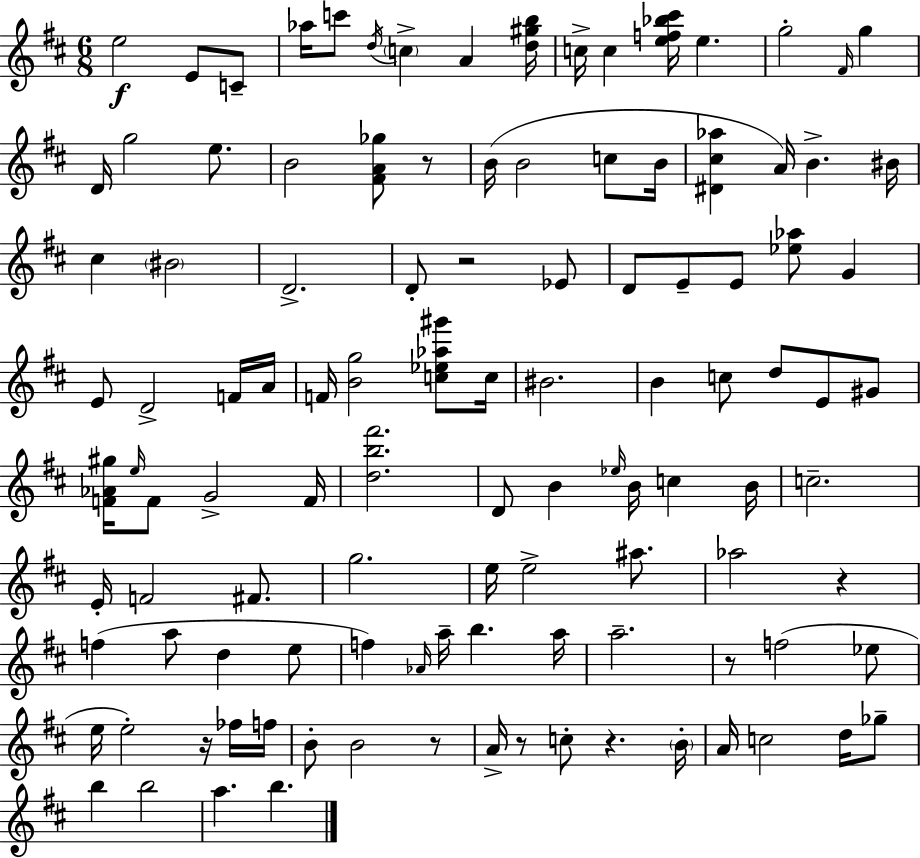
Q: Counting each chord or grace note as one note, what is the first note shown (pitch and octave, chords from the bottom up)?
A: E5